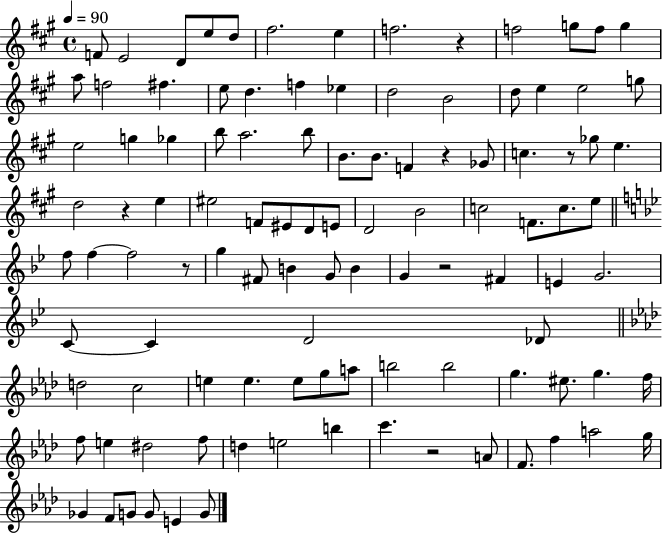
F4/e E4/h D4/e E5/e D5/e F#5/h. E5/q F5/h. R/q F5/h G5/e F5/e G5/q A5/e F5/h F#5/q. E5/e D5/q. F5/q Eb5/q D5/h B4/h D5/e E5/q E5/h G5/e E5/h G5/q Gb5/q B5/e A5/h. B5/e B4/e. B4/e. F4/q R/q Gb4/e C5/q. R/e Gb5/e E5/q. D5/h R/q E5/q E#5/h F4/e E#4/e D4/e E4/e D4/h B4/h C5/h F4/e. C5/e. E5/e F5/e F5/q F5/h R/e G5/q F#4/e B4/q G4/e B4/q G4/q R/h F#4/q E4/q G4/h. C4/e C4/q D4/h Db4/e D5/h C5/h E5/q E5/q. E5/e G5/e A5/e B5/h B5/h G5/q. E#5/e. G5/q. F5/s F5/e E5/q D#5/h F5/e D5/q E5/h B5/q C6/q. R/h A4/e F4/e. F5/q A5/h G5/s Gb4/q F4/e G4/e G4/e E4/q G4/e